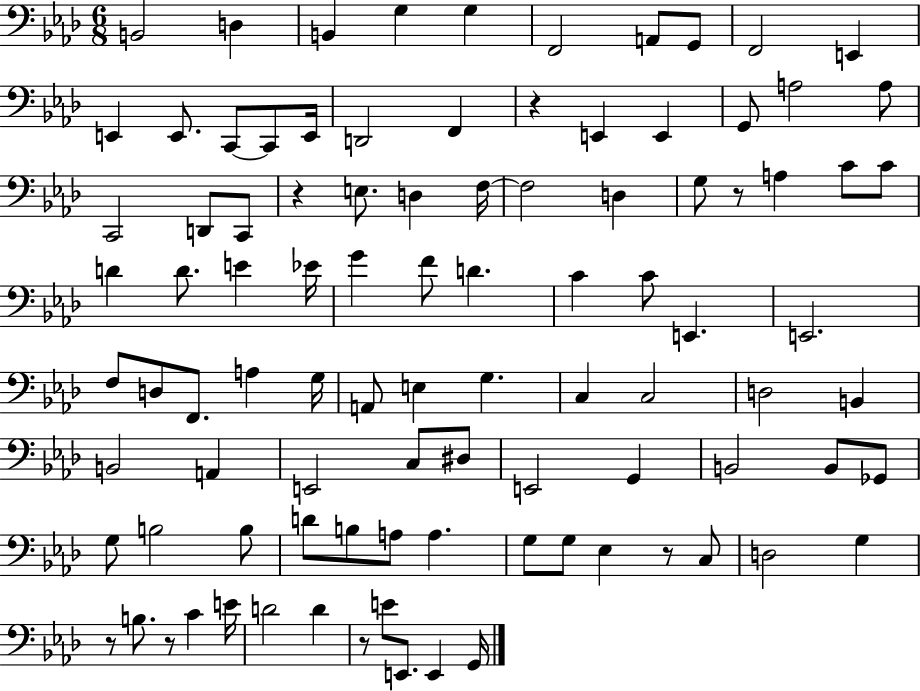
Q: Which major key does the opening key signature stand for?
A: Ab major